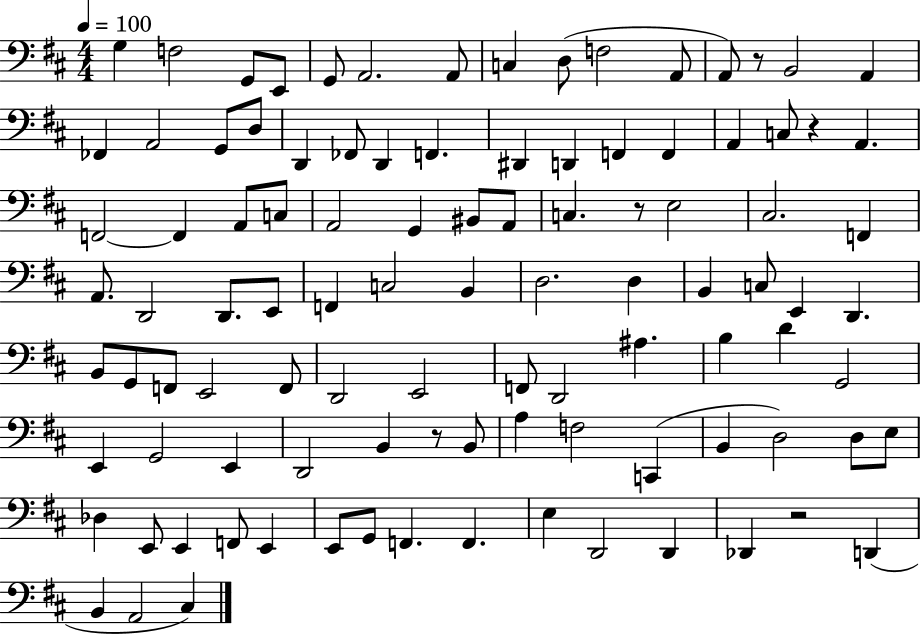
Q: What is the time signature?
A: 4/4